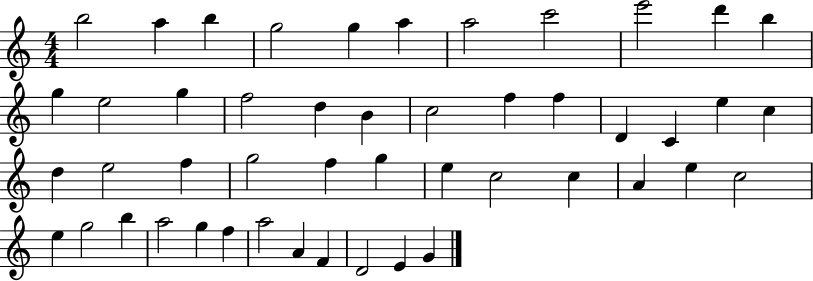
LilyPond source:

{
  \clef treble
  \numericTimeSignature
  \time 4/4
  \key c \major
  b''2 a''4 b''4 | g''2 g''4 a''4 | a''2 c'''2 | e'''2 d'''4 b''4 | \break g''4 e''2 g''4 | f''2 d''4 b'4 | c''2 f''4 f''4 | d'4 c'4 e''4 c''4 | \break d''4 e''2 f''4 | g''2 f''4 g''4 | e''4 c''2 c''4 | a'4 e''4 c''2 | \break e''4 g''2 b''4 | a''2 g''4 f''4 | a''2 a'4 f'4 | d'2 e'4 g'4 | \break \bar "|."
}